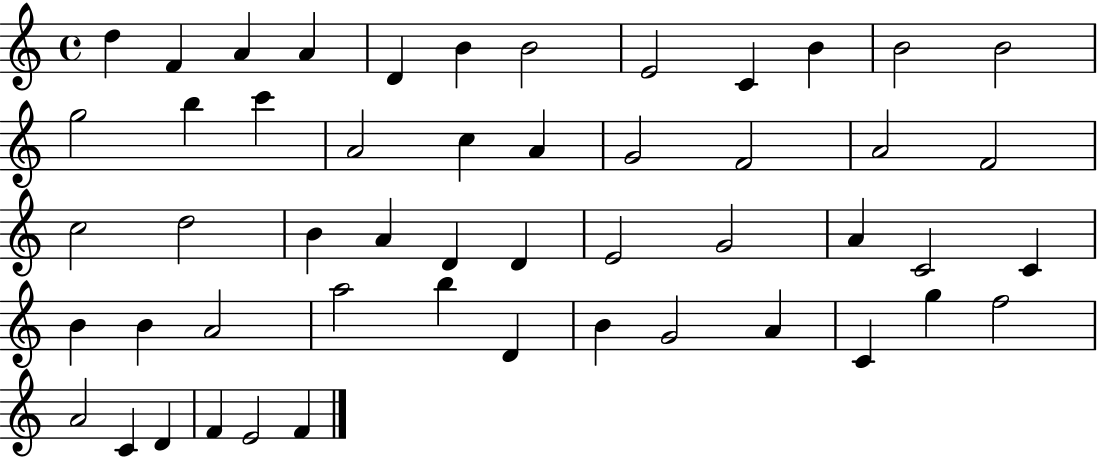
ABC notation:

X:1
T:
M:C
L:1/8
K:C
d2 F2 A2 A2 | D2 B2 B4 | E4 C2 B2 | B4 B4 |
g4 b2 c'2 | A4 c2 A2 | G4 F4 | A4 F4 |
c4 d4 | B2 A2 D2 D2 | E4 G4 | A2 C4 C2 |
B2 B2 A4 | a4 b2 D2 | B2 G4 A2 | C2 g2 f4 |
A4 C2 D2 | F2 E4 F2 |]